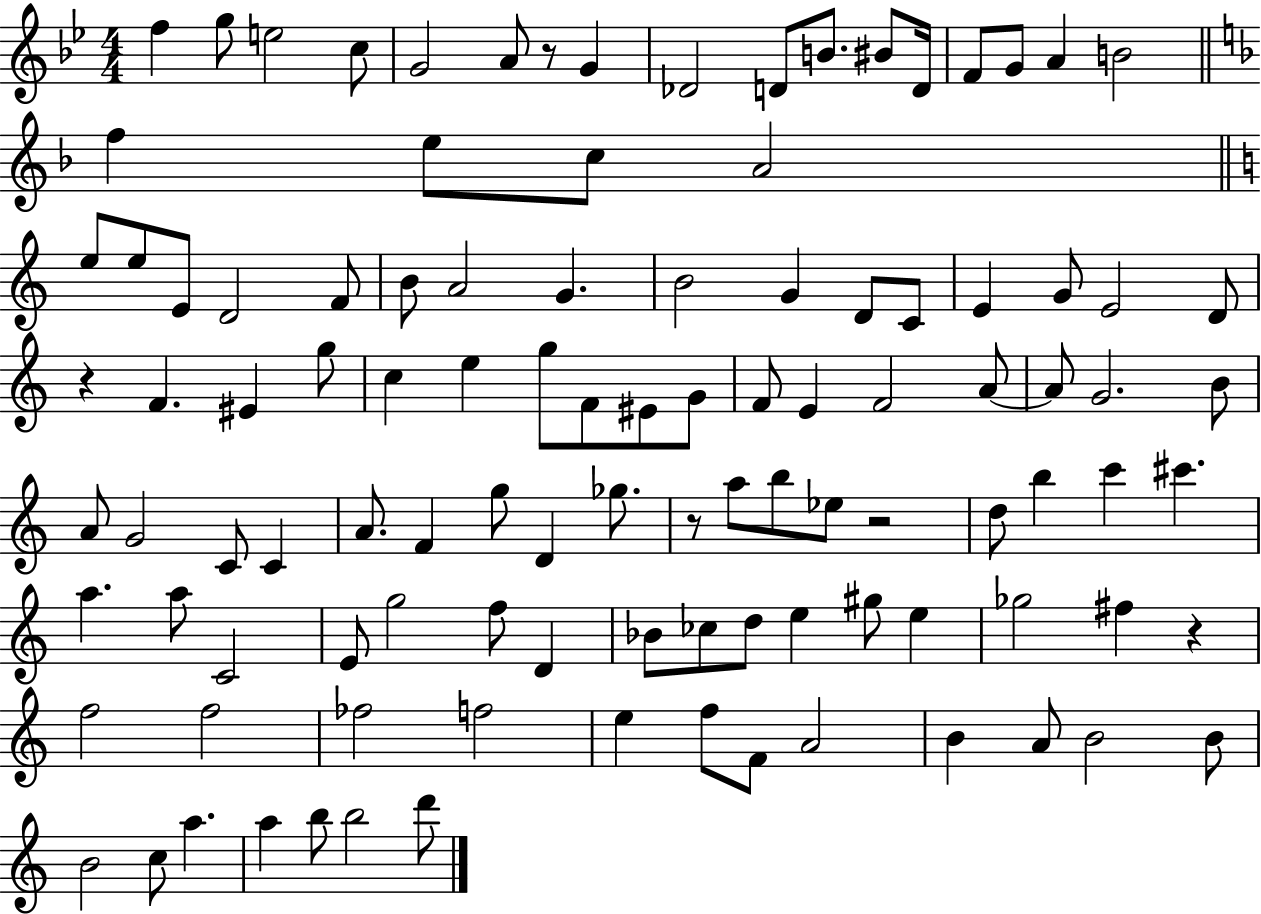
F5/q G5/e E5/h C5/e G4/h A4/e R/e G4/q Db4/h D4/e B4/e. B#4/e D4/s F4/e G4/e A4/q B4/h F5/q E5/e C5/e A4/h E5/e E5/e E4/e D4/h F4/e B4/e A4/h G4/q. B4/h G4/q D4/e C4/e E4/q G4/e E4/h D4/e R/q F4/q. E#4/q G5/e C5/q E5/q G5/e F4/e E#4/e G4/e F4/e E4/q F4/h A4/e A4/e G4/h. B4/e A4/e G4/h C4/e C4/q A4/e. F4/q G5/e D4/q Gb5/e. R/e A5/e B5/e Eb5/e R/h D5/e B5/q C6/q C#6/q. A5/q. A5/e C4/h E4/e G5/h F5/e D4/q Bb4/e Cb5/e D5/e E5/q G#5/e E5/q Gb5/h F#5/q R/q F5/h F5/h Fb5/h F5/h E5/q F5/e F4/e A4/h B4/q A4/e B4/h B4/e B4/h C5/e A5/q. A5/q B5/e B5/h D6/e